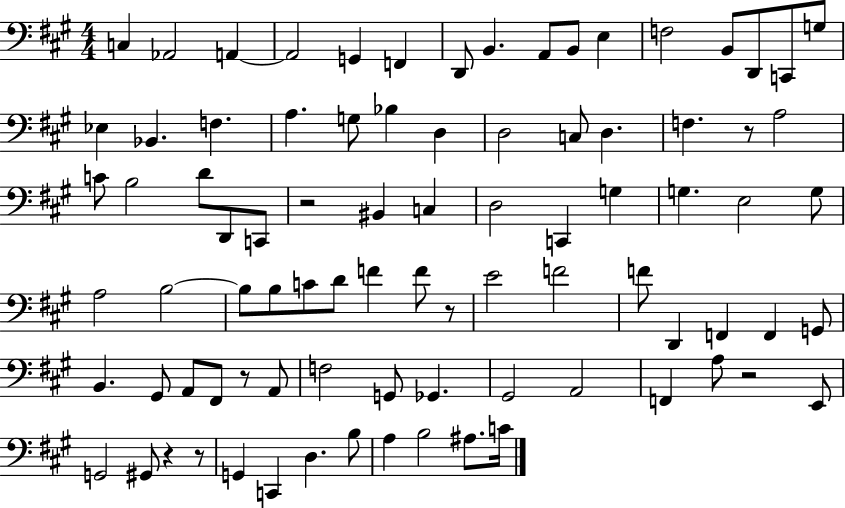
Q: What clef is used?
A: bass